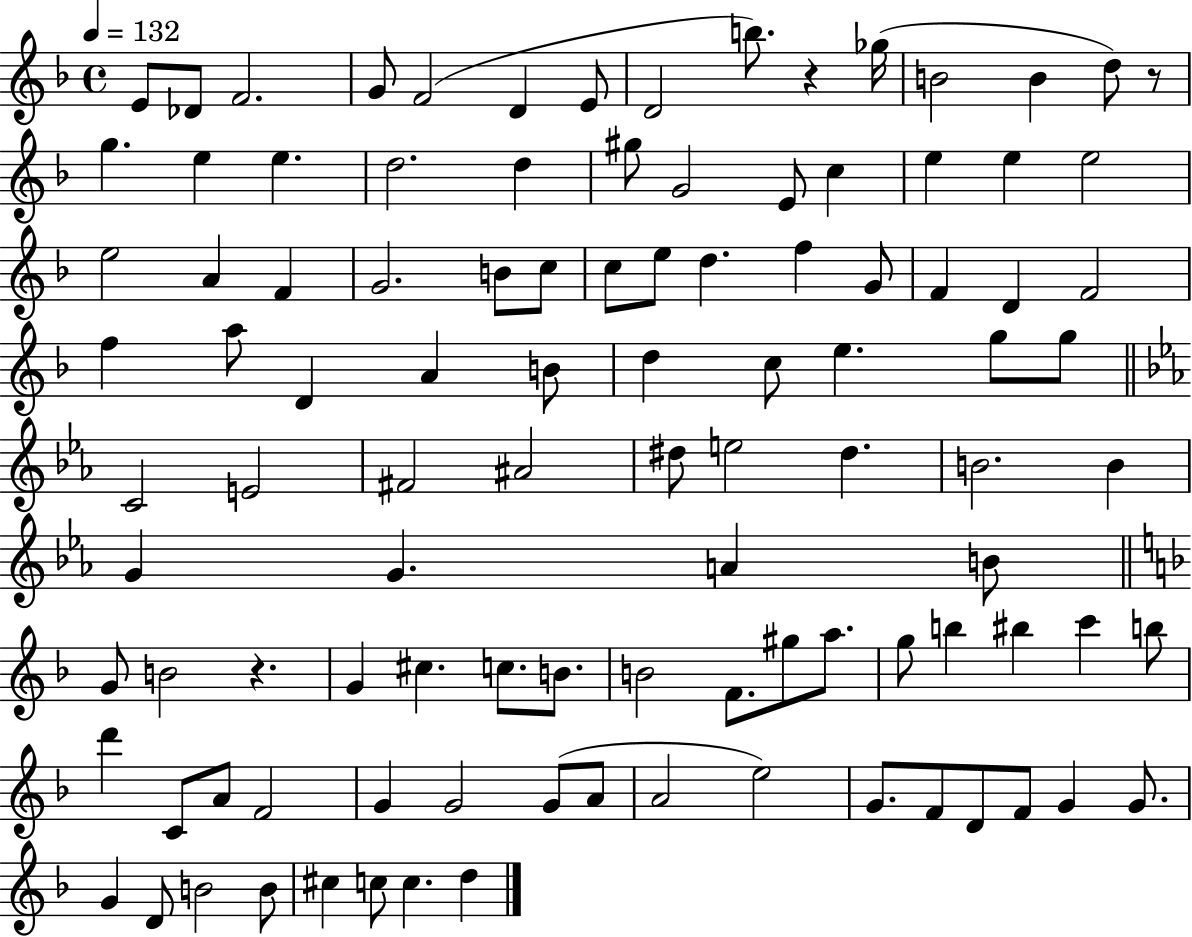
E4/e Db4/e F4/h. G4/e F4/h D4/q E4/e D4/h B5/e. R/q Gb5/s B4/h B4/q D5/e R/e G5/q. E5/q E5/q. D5/h. D5/q G#5/e G4/h E4/e C5/q E5/q E5/q E5/h E5/h A4/q F4/q G4/h. B4/e C5/e C5/e E5/e D5/q. F5/q G4/e F4/q D4/q F4/h F5/q A5/e D4/q A4/q B4/e D5/q C5/e E5/q. G5/e G5/e C4/h E4/h F#4/h A#4/h D#5/e E5/h D#5/q. B4/h. B4/q G4/q G4/q. A4/q B4/e G4/e B4/h R/q. G4/q C#5/q. C5/e. B4/e. B4/h F4/e. G#5/e A5/e. G5/e B5/q B#5/q C6/q B5/e D6/q C4/e A4/e F4/h G4/q G4/h G4/e A4/e A4/h E5/h G4/e. F4/e D4/e F4/e G4/q G4/e. G4/q D4/e B4/h B4/e C#5/q C5/e C5/q. D5/q